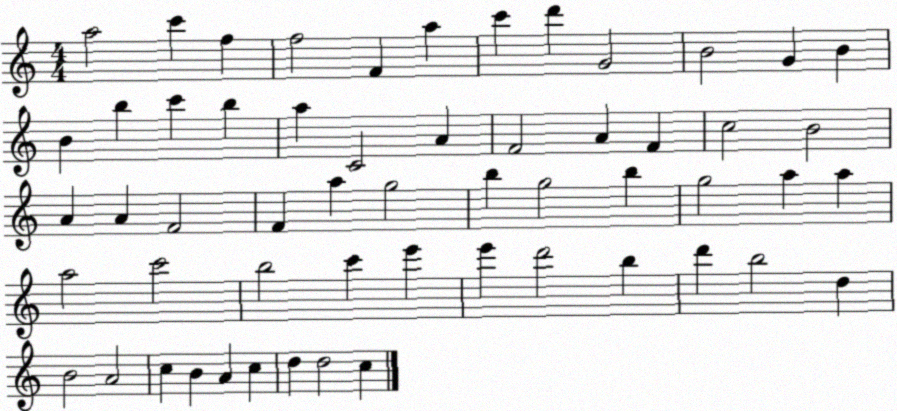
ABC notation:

X:1
T:
M:4/4
L:1/8
K:C
a4 c'2 f2 | f4 F2 a2 | c'2 d'2 G4 | B4 G2 B2 |
B2 b2 c'2 b2 | a2 C4 A2 | F4 A2 F2 | c4 B4 |
A2 A2 F4 | F2 a2 g4 | b2 g4 b2 | g4 a2 a2 |
a4 c'4 | b4 c'2 e'2 | e'2 d'4 b2 | d'2 b4 d2 |
B4 A4 | c2 B2 A2 c2 | d2 d4 c2 |]